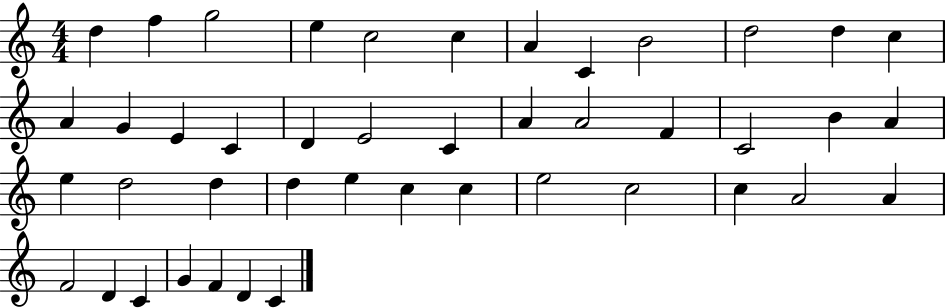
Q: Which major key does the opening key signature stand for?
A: C major